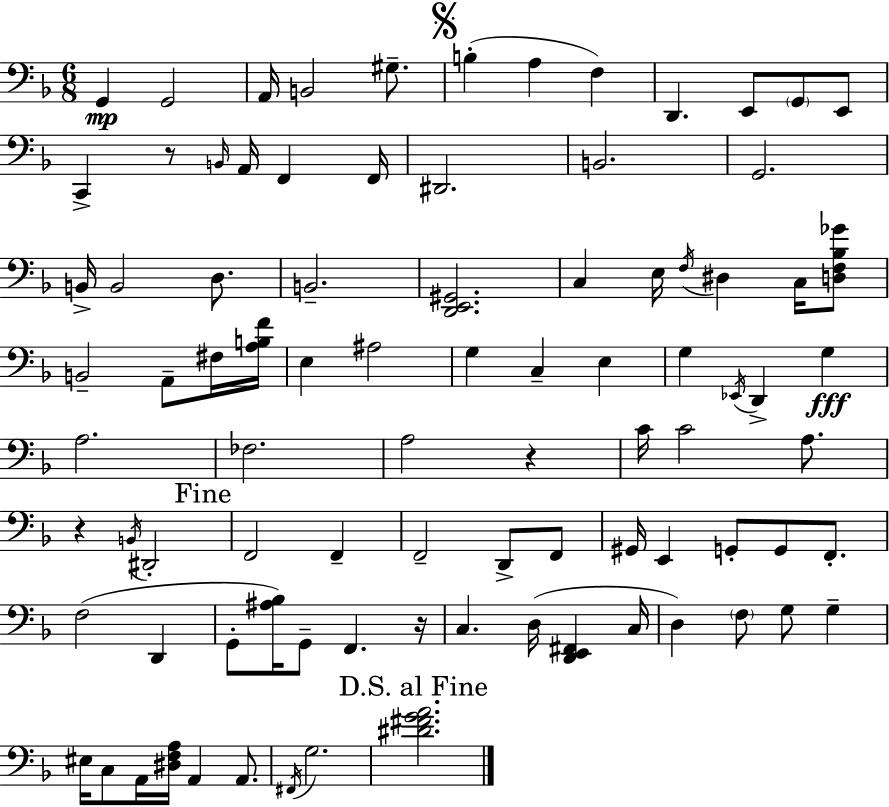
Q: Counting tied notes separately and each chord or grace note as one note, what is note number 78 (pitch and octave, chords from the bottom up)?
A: C3